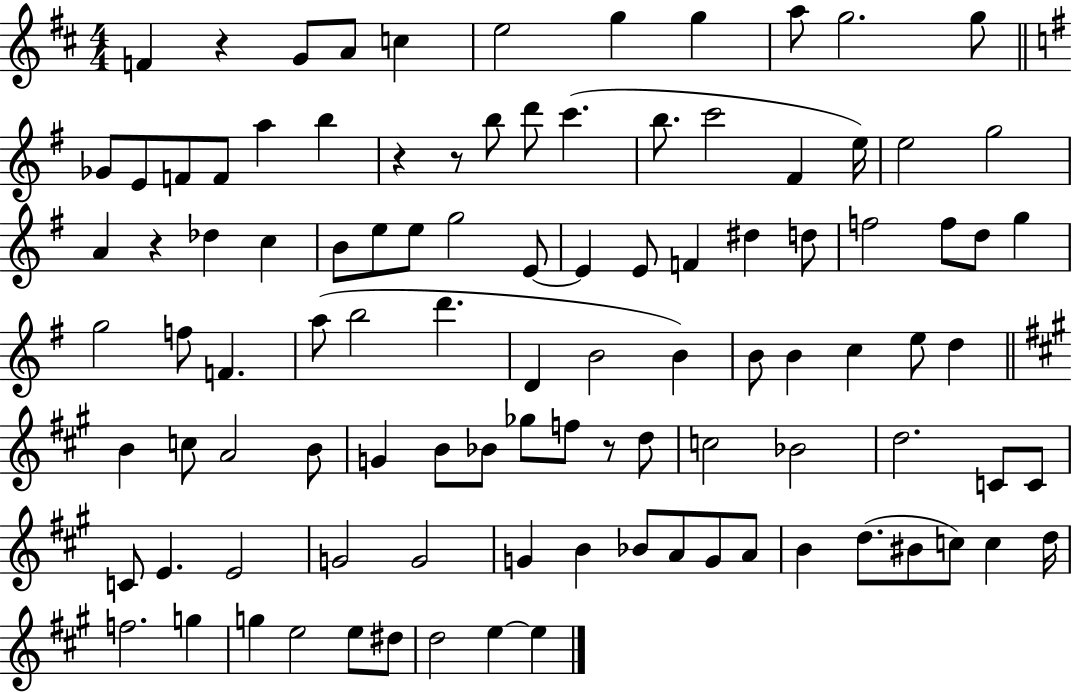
F4/q R/q G4/e A4/e C5/q E5/h G5/q G5/q A5/e G5/h. G5/e Gb4/e E4/e F4/e F4/e A5/q B5/q R/q R/e B5/e D6/e C6/q. B5/e. C6/h F#4/q E5/s E5/h G5/h A4/q R/q Db5/q C5/q B4/e E5/e E5/e G5/h E4/e E4/q E4/e F4/q D#5/q D5/e F5/h F5/e D5/e G5/q G5/h F5/e F4/q. A5/e B5/h D6/q. D4/q B4/h B4/q B4/e B4/q C5/q E5/e D5/q B4/q C5/e A4/h B4/e G4/q B4/e Bb4/e Gb5/e F5/e R/e D5/e C5/h Bb4/h D5/h. C4/e C4/e C4/e E4/q. E4/h G4/h G4/h G4/q B4/q Bb4/e A4/e G4/e A4/e B4/q D5/e. B#4/e C5/e C5/q D5/s F5/h. G5/q G5/q E5/h E5/e D#5/e D5/h E5/q E5/q